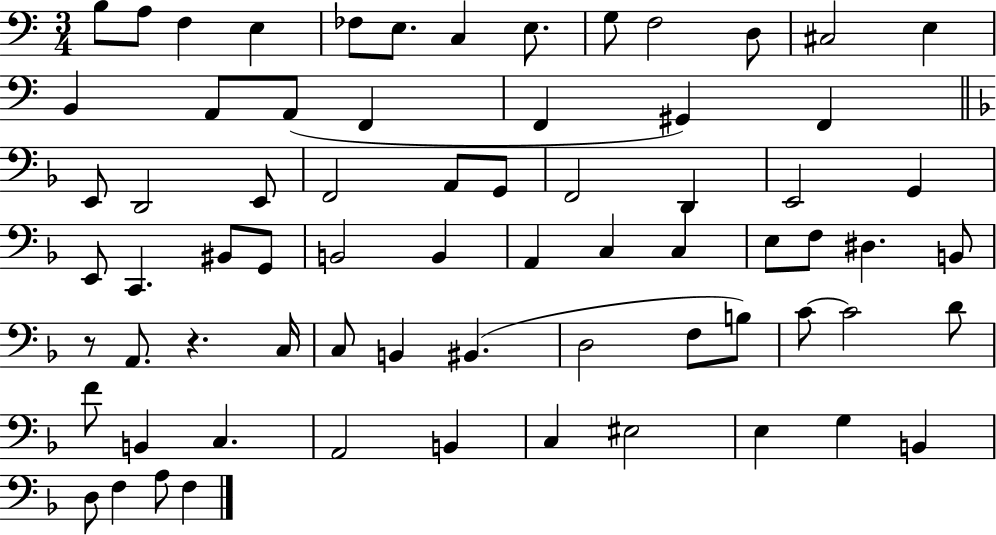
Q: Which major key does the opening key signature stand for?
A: C major